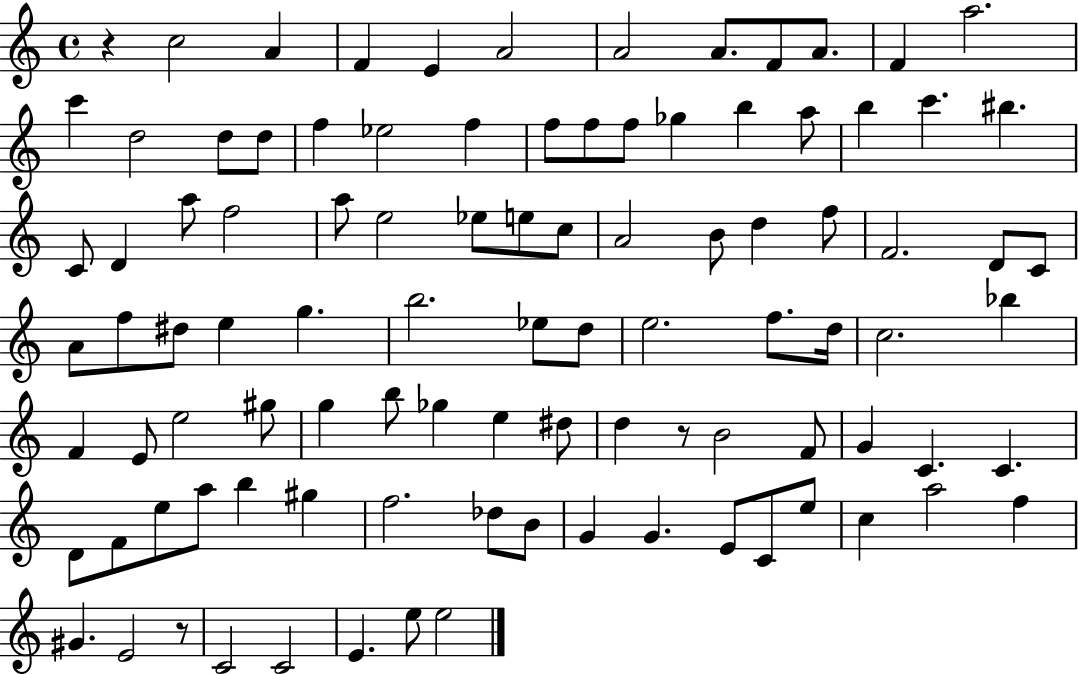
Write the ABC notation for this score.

X:1
T:
M:C
L:1/8
K:C
z2 c4 A2 | F2 E2 A4 | A4 A3/2 F A3/2 | F2 a6 |
c'2 d4 d d | f2 _e4 f2 | f f f _g2 b2 a | b2 c'3 ^b3 |
C D2 a f4 | a e4 _e =e c | A4 B d2 f | F6 D C |
A f ^d e2 g3 | b6 _e d | e6 f3/2 d/2 | c6 _b2 |
F2 E e4 ^g | g2 b _g2 e2 ^d | d2 z B4 F | G2 C3 C3 |
D F e a b2 ^g2 | f6 _d B | G2 G3 E C e | c2 a4 f2 |
^G3 E4 z | C4 C4 | E3 e e4 |]